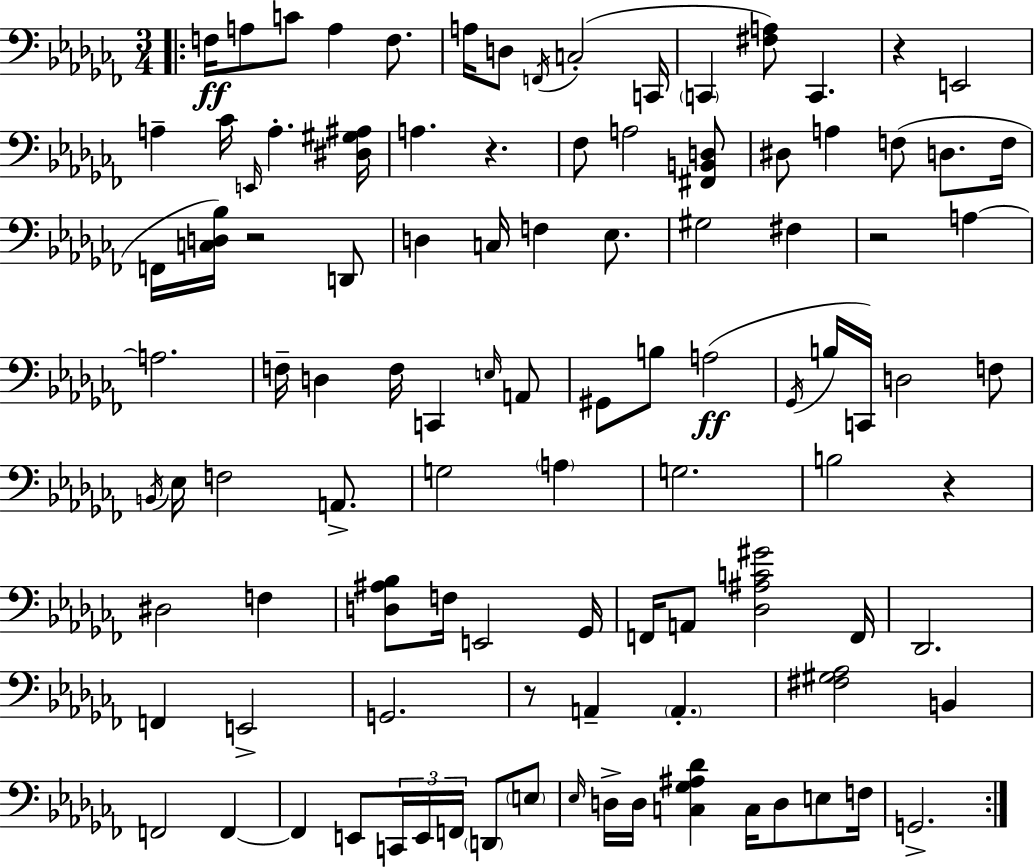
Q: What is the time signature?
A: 3/4